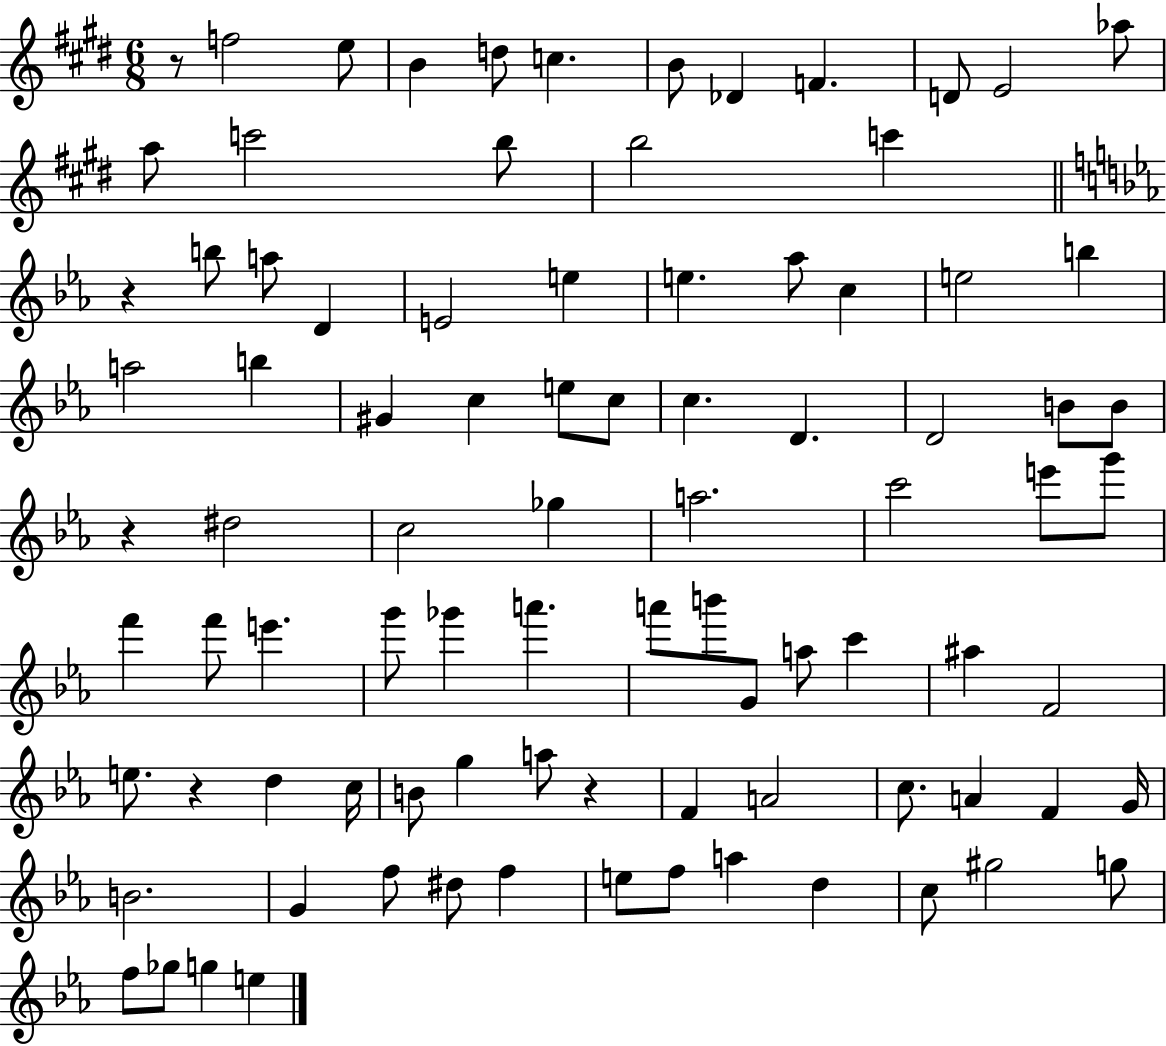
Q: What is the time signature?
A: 6/8